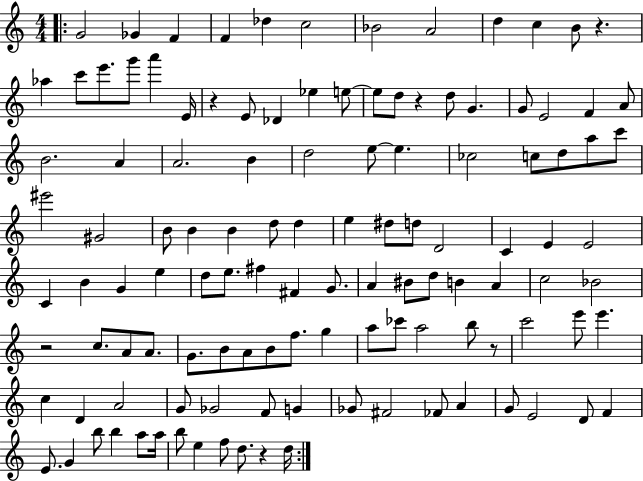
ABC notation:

X:1
T:
M:4/4
L:1/8
K:C
|: G4 _G2 F2 | F2 _d2 c4 | _B4 A4 | d2 c2 B z3 |
_a2 c' e'3/2 g' =a'2 E/2 | z2 E _D2 _e2 =e- | e d z2 d G3 | G E4 F2 A |
B6 A2 | A6 B2 | d4 e- e3 | _c4 =c d a =c' |
^e'4 ^G4 | B B2 B2 d d2 | e2 ^d =d =D4 | C2 E2 E4 |
C2 B2 G2 e2 | d e3/2 ^f2 ^F2 G3/2 | A2 ^B d =B2 A2 | c4 _B4 |
z4 c3/2 A A3/2 | G3/2 B A B f3/2 g2 | a _c' a4 b z | c'4 e' e'3 |
c2 D2 A4 | G _G4 F =G2 | _G ^F4 _F A2 | G E4 D F2 |
E3/2 G2 b b2 a a/2 | b e2 f d3/2 z2 d/2 :|